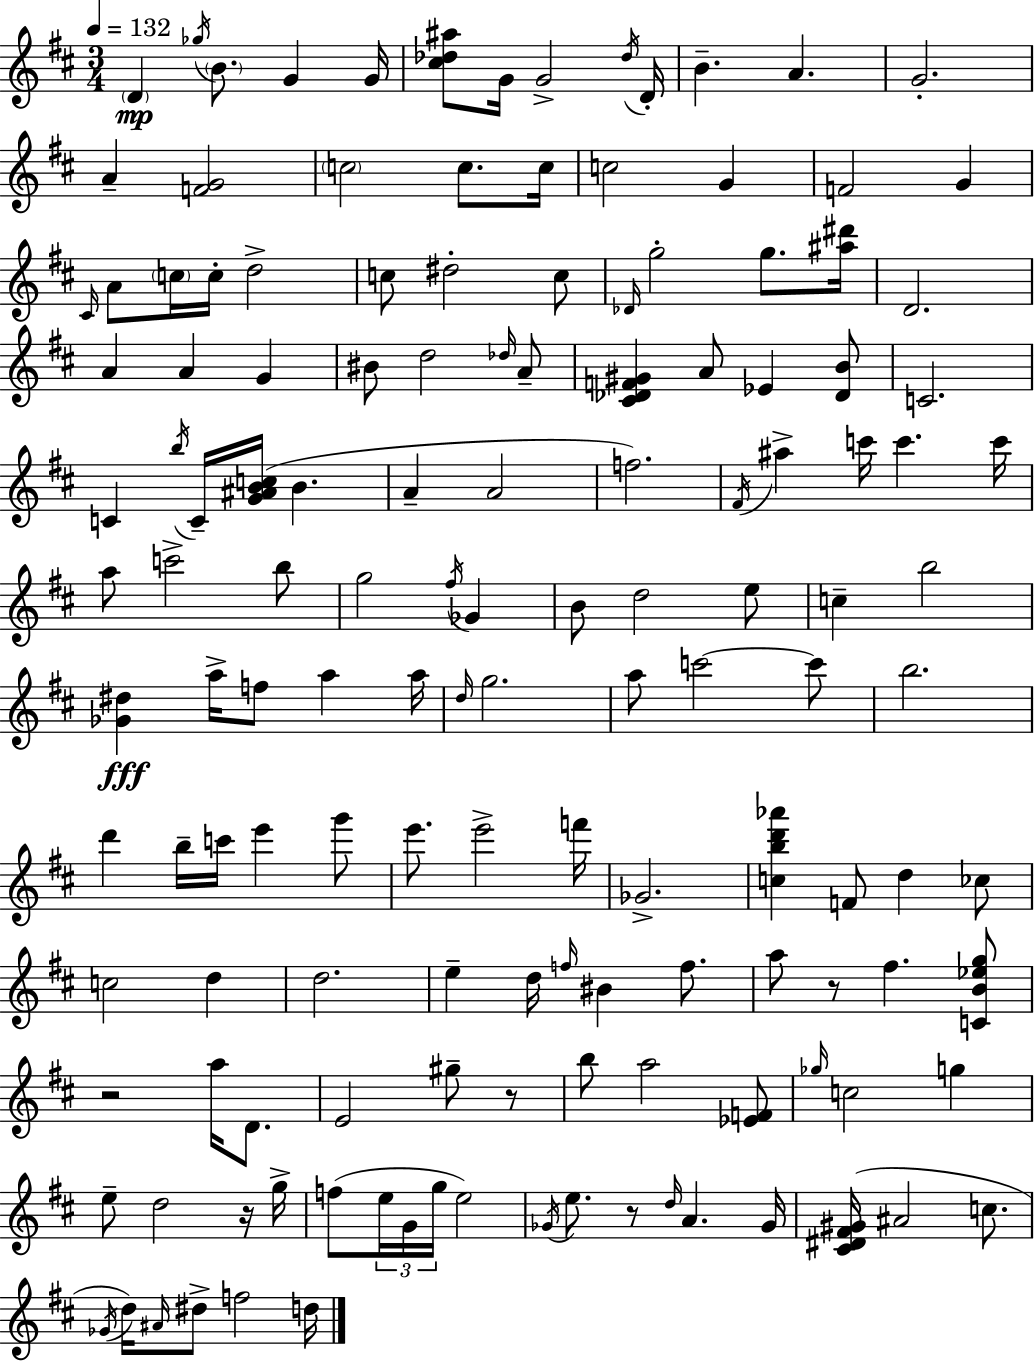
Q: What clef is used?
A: treble